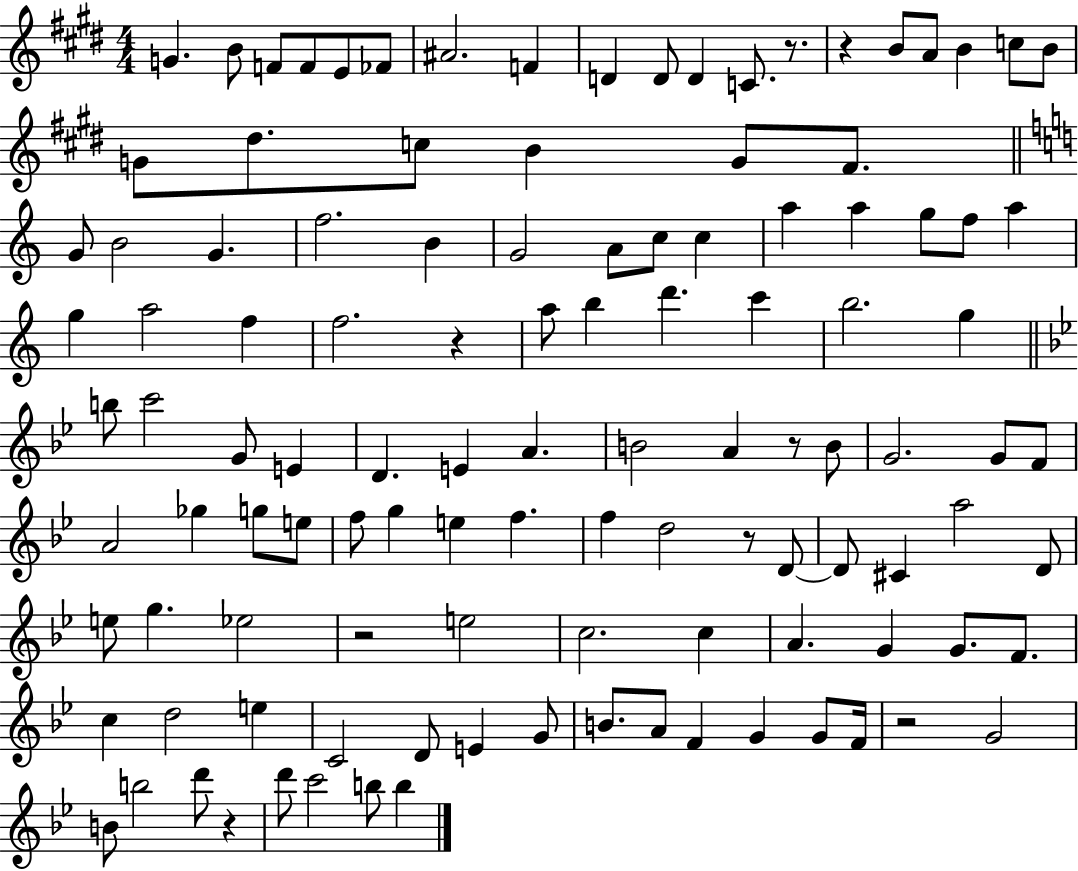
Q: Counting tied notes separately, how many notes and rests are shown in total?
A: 114